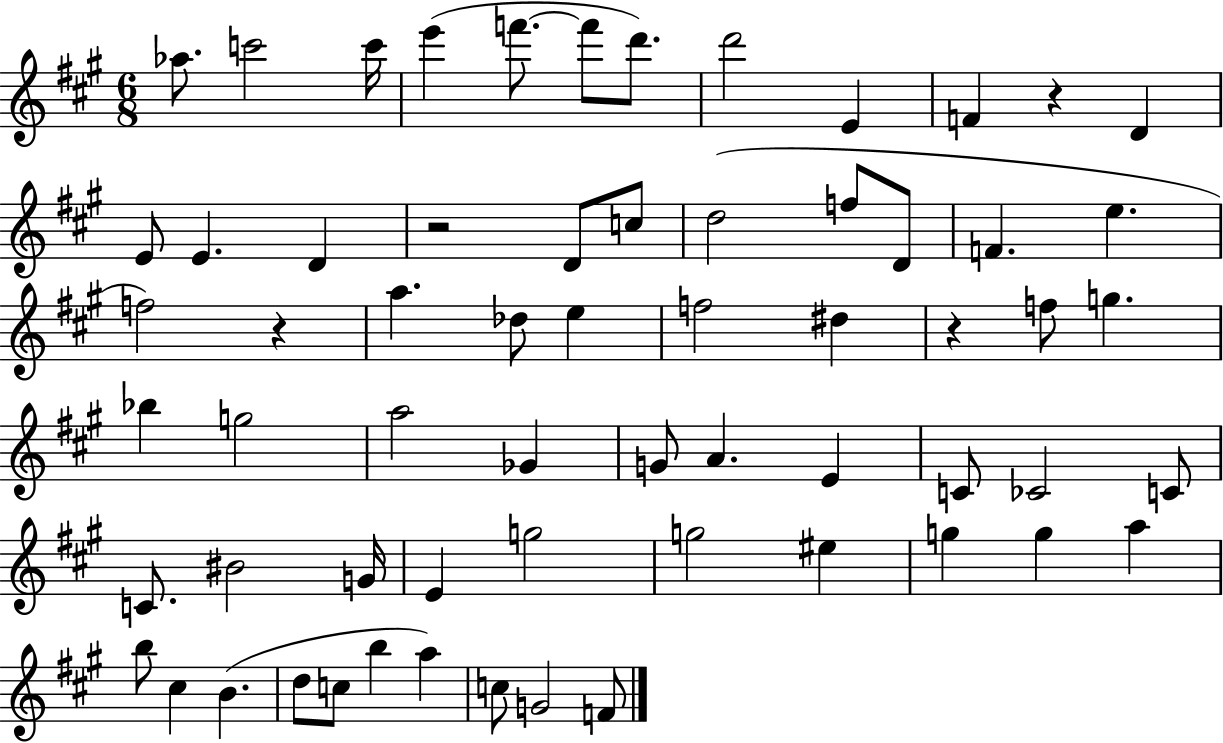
X:1
T:
M:6/8
L:1/8
K:A
_a3/2 =c'4 =c'/2 | (e'2 =f'3/2- =f' d'3/2) | d'4 E2 | =F2 z2 D2 |
E E3 D2 | z4 D =c | (d4 =f D | =F3 e3 |
=f4) z2 | a3 _d e2 | =f4 ^d2 | z2 =f =g3 |
_b2 =g4 | a4 _G2 | =G A3 E2 | =C _C4 =C |
=C3/2 ^B4 =G/2 | E2 =g4 | =g4 ^e2 | =g2 =g2 a2 |
b c2 (B3 | d =c b2 a2) | =c =G4 =F |]